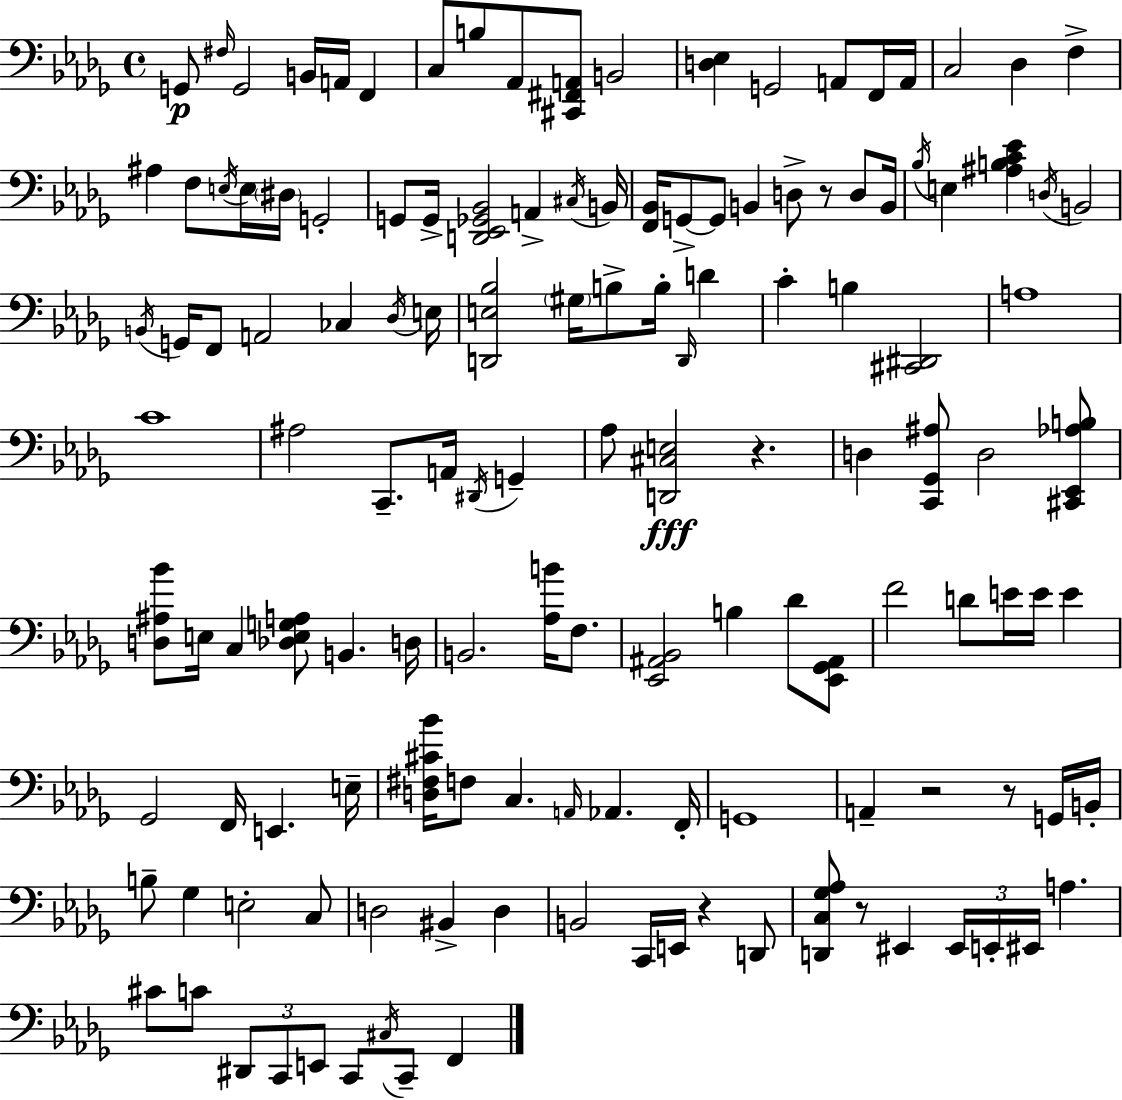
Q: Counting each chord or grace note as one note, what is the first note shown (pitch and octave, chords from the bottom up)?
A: G2